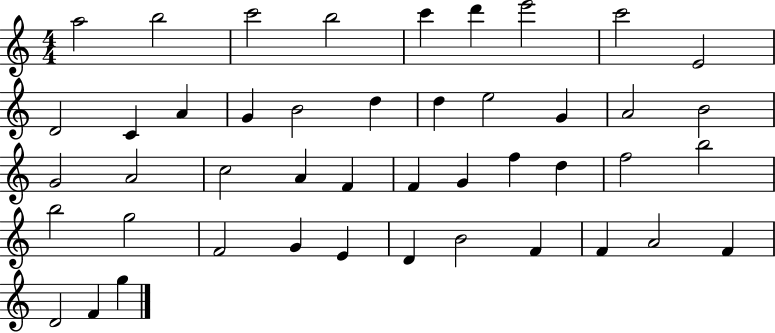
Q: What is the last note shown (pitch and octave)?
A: G5